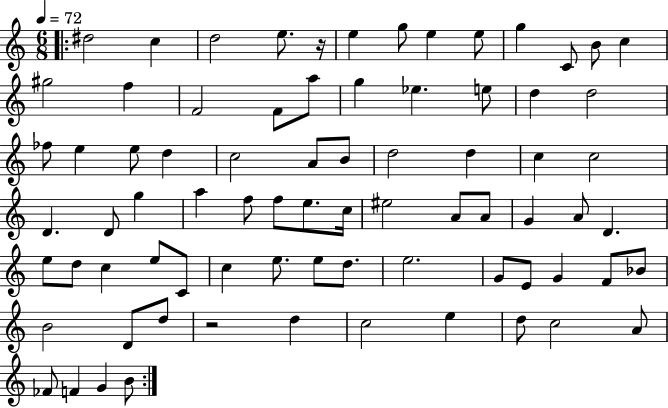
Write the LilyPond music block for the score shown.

{
  \clef treble
  \numericTimeSignature
  \time 6/8
  \key c \major
  \tempo 4 = 72
  \repeat volta 2 { \bar ".|:" dis''2 c''4 | d''2 e''8. r16 | e''4 g''8 e''4 e''8 | g''4 c'8 b'8 c''4 | \break gis''2 f''4 | f'2 f'8 a''8 | g''4 ees''4. e''8 | d''4 d''2 | \break fes''8 e''4 e''8 d''4 | c''2 a'8 b'8 | d''2 d''4 | c''4 c''2 | \break d'4. d'8 g''4 | a''4 f''8 f''8 e''8. c''16 | eis''2 a'8 a'8 | g'4 a'8 d'4. | \break e''8 d''8 c''4 e''8 c'8 | c''4 e''8. e''8 d''8. | e''2. | g'8 e'8 g'4 f'8 bes'8 | \break b'2 d'8 d''8 | r2 d''4 | c''2 e''4 | d''8 c''2 a'8 | \break fes'8 f'4 g'4 b'8 | }
}